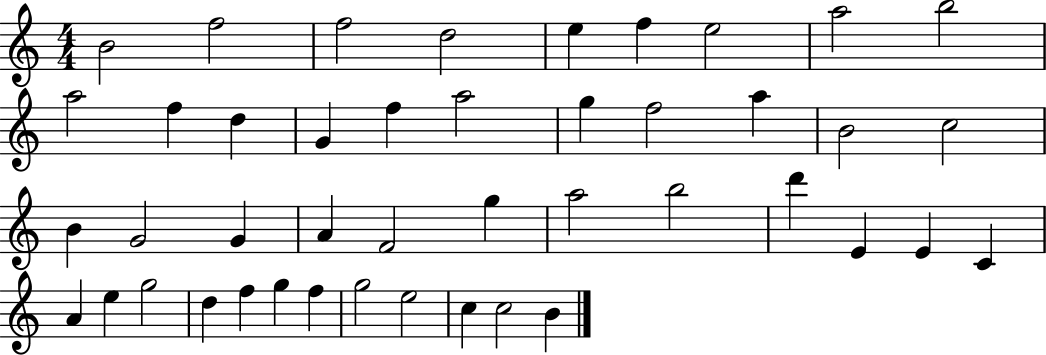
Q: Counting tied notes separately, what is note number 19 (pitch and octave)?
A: B4